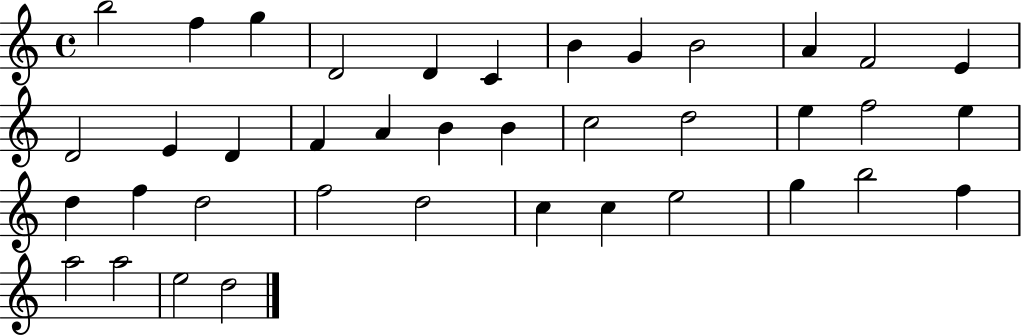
X:1
T:
M:C
L:1/8
K:C
b4 f2 g2 | D4 D2 C2 | B2 G2 B4 | A2 F4 E2 |
D4 E2 D2 | F2 A2 B2 B2 | c4 d4 | e2 f4 e2 |
d2 f2 d4 | f4 d4 | c2 c2 e4 | g2 b4 f2 |
a4 a4 | e4 d4 |]